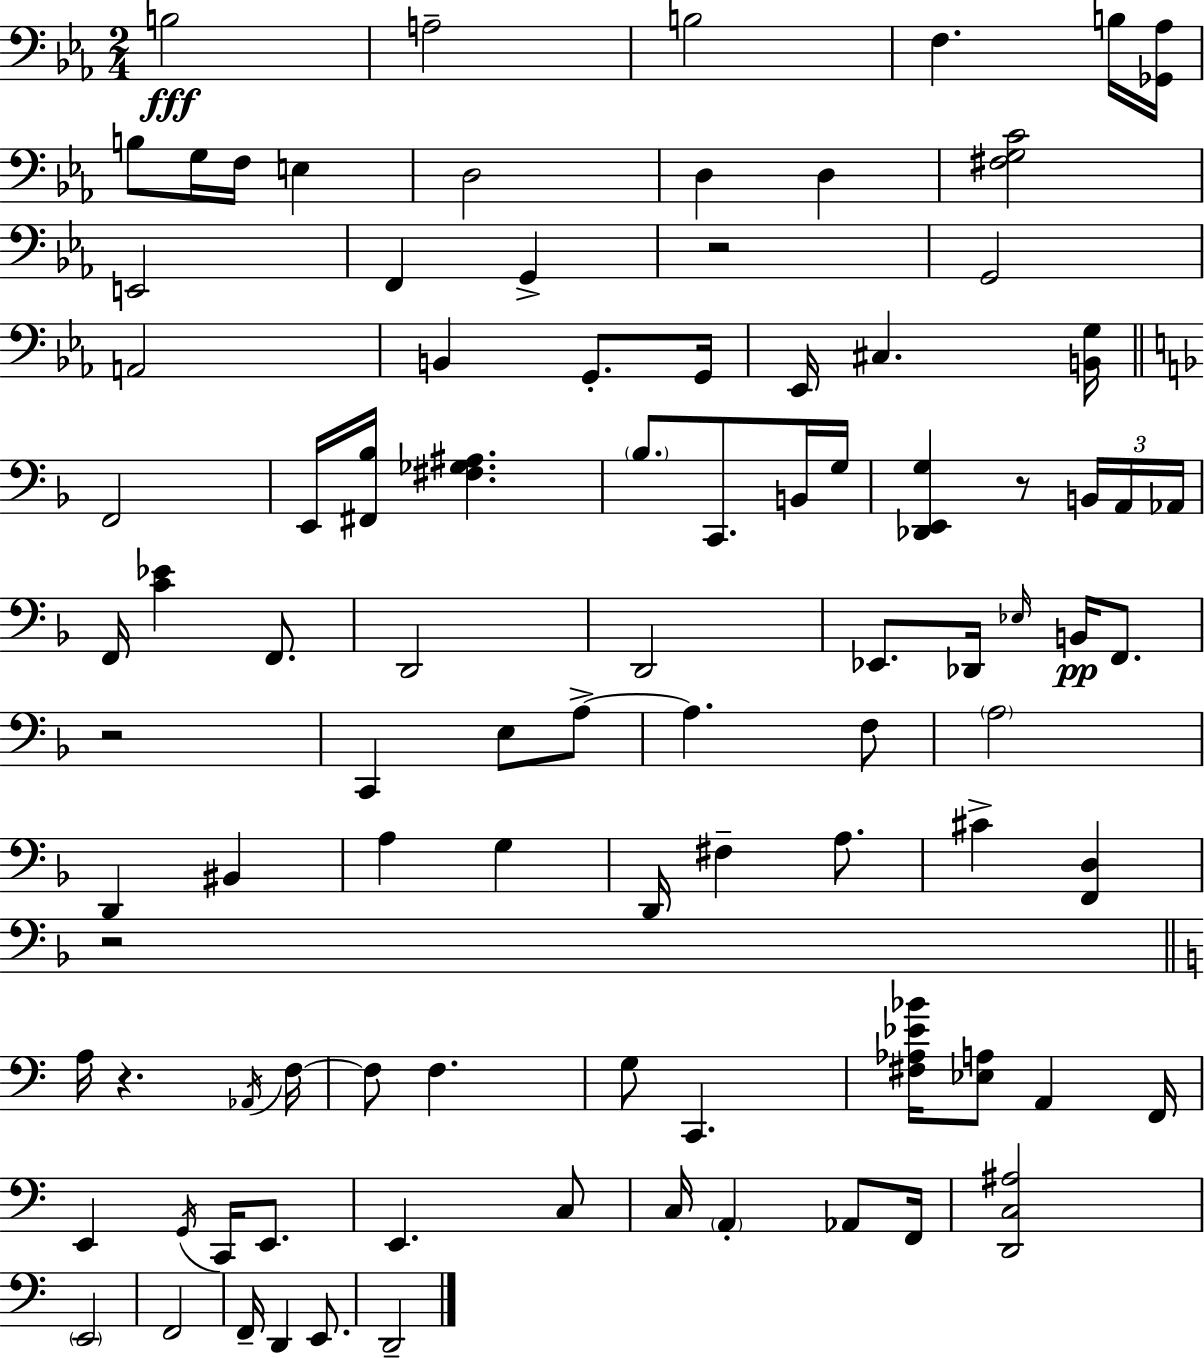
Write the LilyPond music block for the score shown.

{
  \clef bass
  \numericTimeSignature
  \time 2/4
  \key c \minor
  b2\fff | a2-- | b2 | f4. b16 <ges, aes>16 | \break b8 g16 f16 e4 | d2 | d4 d4 | <fis g c'>2 | \break e,2 | f,4 g,4-> | r2 | g,2 | \break a,2 | b,4 g,8.-. g,16 | ees,16 cis4. <b, g>16 | \bar "||" \break \key d \minor f,2 | e,16 <fis, bes>16 <fis ges ais>4. | \parenthesize bes8. c,8. b,16 g16 | <des, e, g>4 r8 \tuplet 3/2 { b,16 a,16 aes,16 } | \break f,16 <c' ees'>4 f,8. | d,2 | d,2 | ees,8. des,16 \grace { ees16 } b,16\pp f,8. | \break r2 | c,4 e8 a8->~ | a4. f8 | \parenthesize a2 | \break d,4 bis,4 | a4 g4 | d,16 fis4-- a8. | cis'4-> <f, d>4 | \break r2 | \bar "||" \break \key a \minor a16 r4. \acciaccatura { aes,16 } f16~ | f8 f4. | g8 c,4. | <fis aes ees' bes'>16 <ees a>8 a,4 f,16 | \break e,4 \acciaccatura { g,16 } c,16 e,8. | e,4. c8 | c16 \parenthesize a,4-. aes,8 f,16 | <d, c ais>2 | \break \parenthesize e,2 | f,2 | f,16-- d,4 e,8. | d,2-- | \break \bar "|."
}